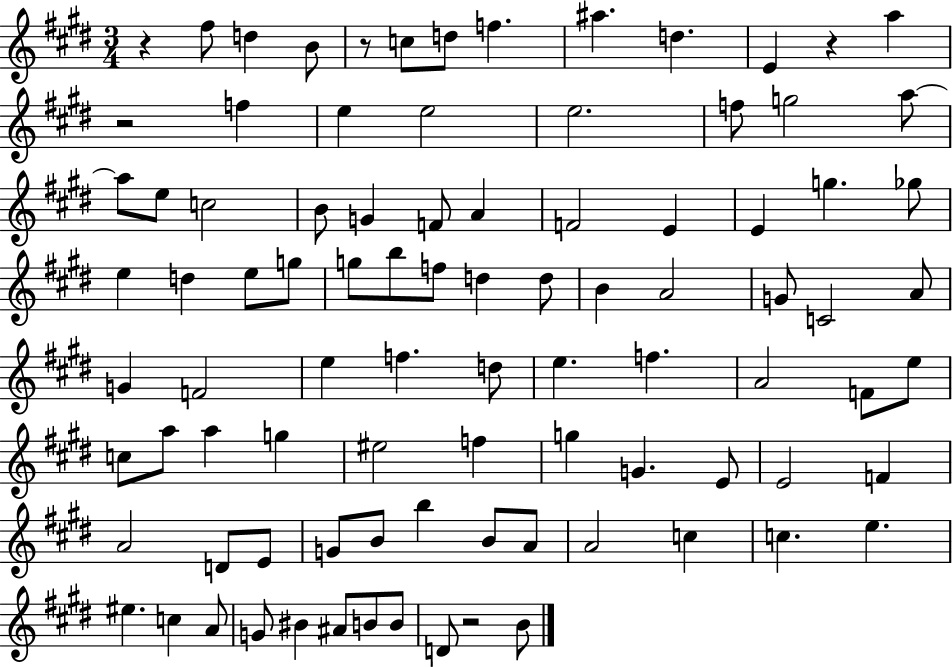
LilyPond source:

{
  \clef treble
  \numericTimeSignature
  \time 3/4
  \key e \major
  r4 fis''8 d''4 b'8 | r8 c''8 d''8 f''4. | ais''4. d''4. | e'4 r4 a''4 | \break r2 f''4 | e''4 e''2 | e''2. | f''8 g''2 a''8~ | \break a''8 e''8 c''2 | b'8 g'4 f'8 a'4 | f'2 e'4 | e'4 g''4. ges''8 | \break e''4 d''4 e''8 g''8 | g''8 b''8 f''8 d''4 d''8 | b'4 a'2 | g'8 c'2 a'8 | \break g'4 f'2 | e''4 f''4. d''8 | e''4. f''4. | a'2 f'8 e''8 | \break c''8 a''8 a''4 g''4 | eis''2 f''4 | g''4 g'4. e'8 | e'2 f'4 | \break a'2 d'8 e'8 | g'8 b'8 b''4 b'8 a'8 | a'2 c''4 | c''4. e''4. | \break eis''4. c''4 a'8 | g'8 bis'4 ais'8 b'8 b'8 | d'8 r2 b'8 | \bar "|."
}